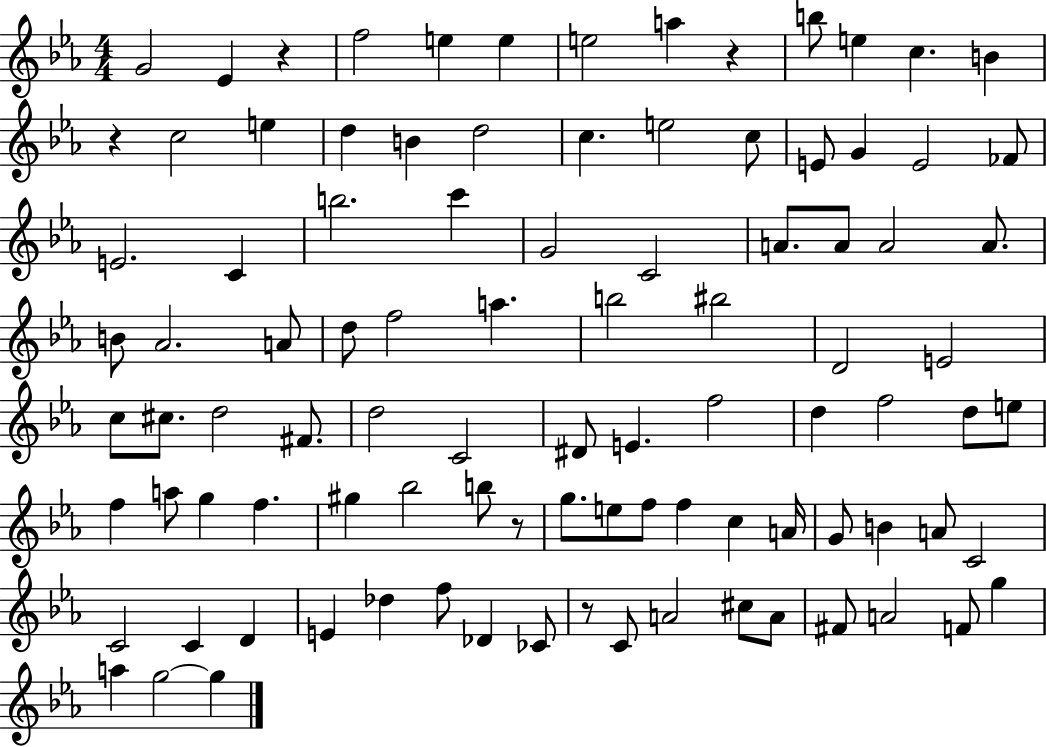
X:1
T:
M:4/4
L:1/8
K:Eb
G4 E2 z2 | f4 =e2 =e2 | =e4 =a2 z2 | =b =e2 c3 =B2 |
z2 c4 =e2 | d2 =B2 d4 | c3 =e4 c | =E G2 =E4 _F |
=E6 C2 | =b6 c'2 | G4 C4 | =A3/2 =A =A4 =A3/2 |
=B A6 =A | d f4 =a3 | =b4 ^b4 | D4 =E4 |
c ^c3/2 d4 ^F3/2 | d4 C4 | ^D =E3 f4 | d2 f4 d =e |
f2 =a g2 f3 | ^g2 b4 =b z | g3/2 =e f f2 c2 =A/2 | G =B2 =A C4 |
C4 C2 D2 | =E2 _d2 f _D2 _C | z C =A4 ^c =A | ^F =A4 =F g2 |
=a2 g4- g2 |]